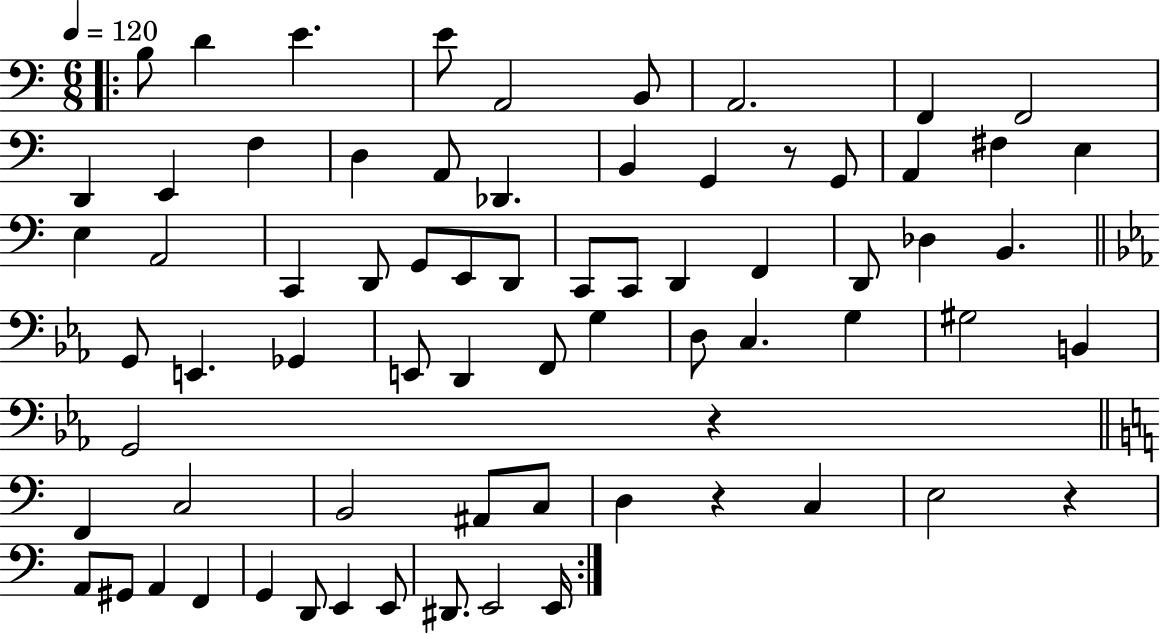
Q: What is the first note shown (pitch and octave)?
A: B3